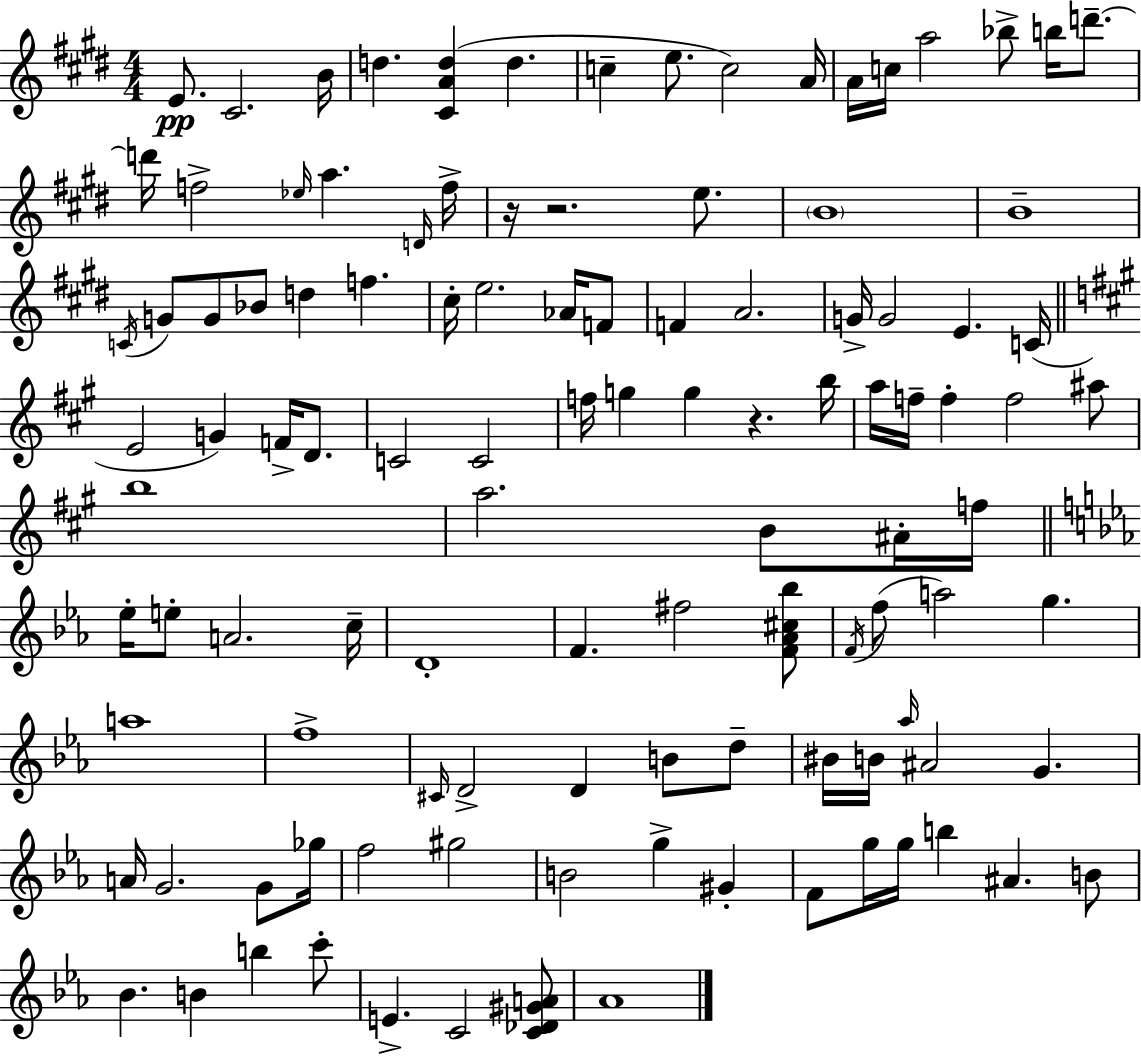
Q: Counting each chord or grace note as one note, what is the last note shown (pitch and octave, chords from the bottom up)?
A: Ab4